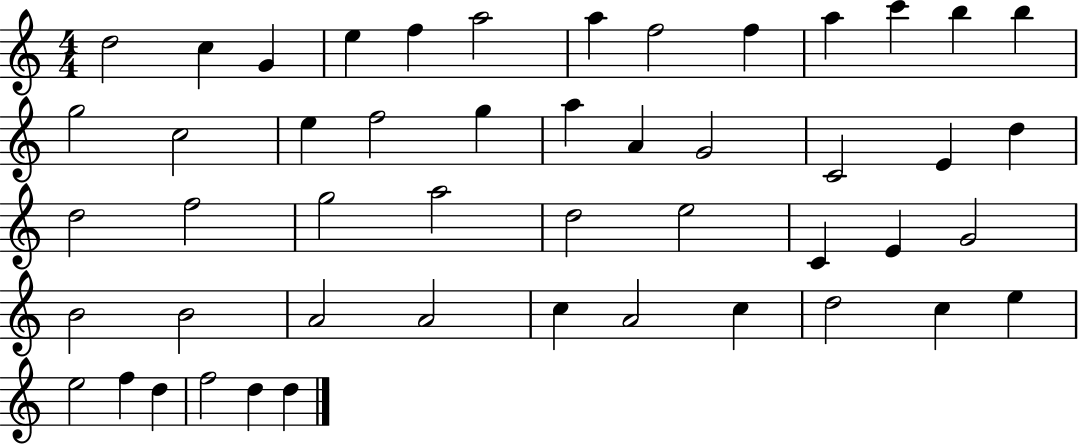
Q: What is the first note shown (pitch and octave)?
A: D5